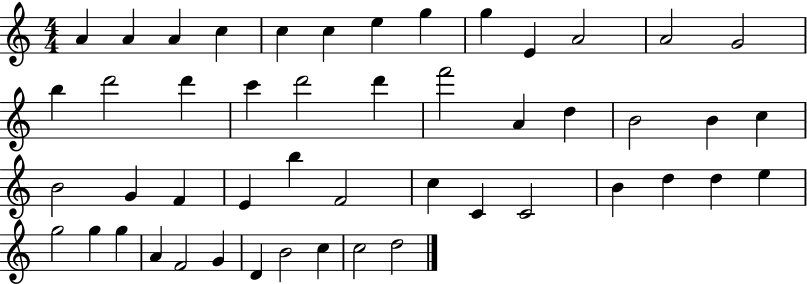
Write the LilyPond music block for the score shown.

{
  \clef treble
  \numericTimeSignature
  \time 4/4
  \key c \major
  a'4 a'4 a'4 c''4 | c''4 c''4 e''4 g''4 | g''4 e'4 a'2 | a'2 g'2 | \break b''4 d'''2 d'''4 | c'''4 d'''2 d'''4 | f'''2 a'4 d''4 | b'2 b'4 c''4 | \break b'2 g'4 f'4 | e'4 b''4 f'2 | c''4 c'4 c'2 | b'4 d''4 d''4 e''4 | \break g''2 g''4 g''4 | a'4 f'2 g'4 | d'4 b'2 c''4 | c''2 d''2 | \break \bar "|."
}